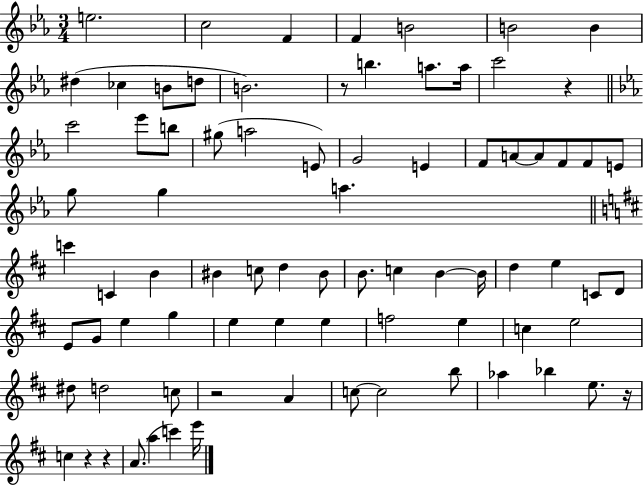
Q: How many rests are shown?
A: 6